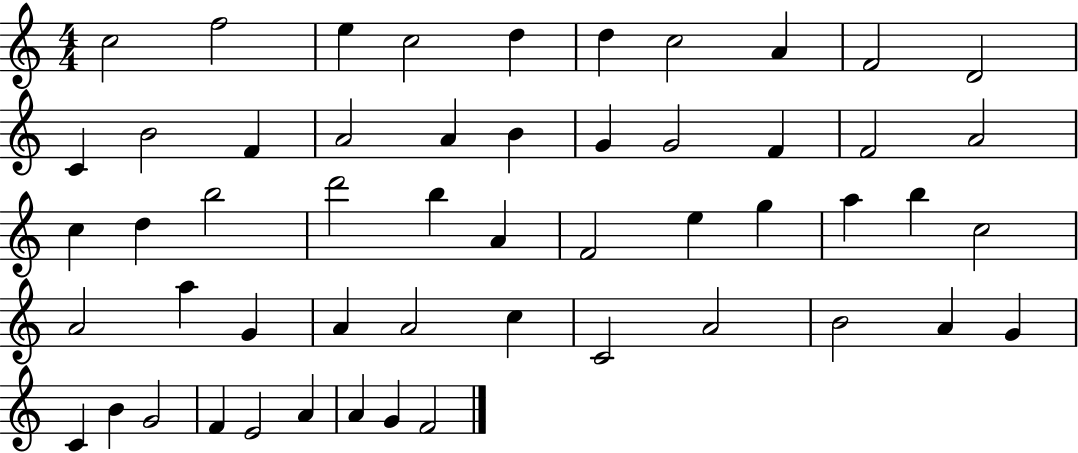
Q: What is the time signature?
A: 4/4